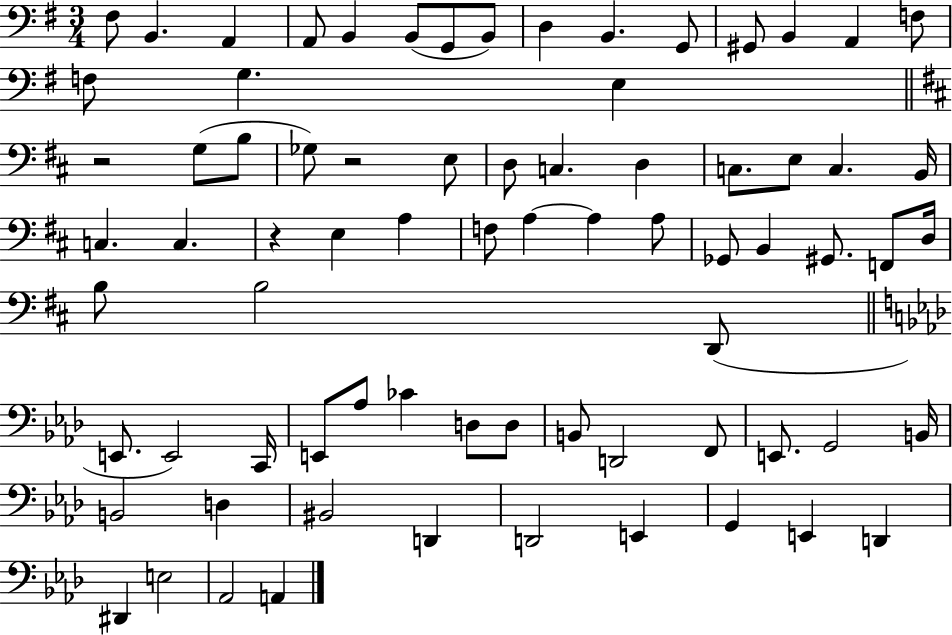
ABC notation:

X:1
T:
M:3/4
L:1/8
K:G clef=bass
F, B,,3 A,,2 | A,, B,,2 (B,, G,, B,,) | D,2 B,,3 G,, | ^G,, B,,2 A,,2 =F, |
=F, G,3 E,2 ||
K:D clef=bass
z4 (G, B, | _G,) z4 E, | D, =C,3 D,2 | =C,3/2 E, =C,3 B,,/2 |
=C,3 =C,3 | z2 E,2 A,2 | =F, A,2- A,2 A, | _G,, B,,2 ^G,,3/2 =F,, D,/2 |
B, B,4 (D,, ||
K:Ab clef=bass
=E,,3/2 =E,,4) C,,/2 | =E,, A, _C2 =D, =D, | =B,, =D,,4 F,, | =E,,3/2 G,,4 =B,,/2 |
=B,,4 =D,2 | ^B,,4 =D,,2 | =D,,4 =E,,2 | G,,2 =E,,2 =D,,2 |
^D,,2 =E,4 | A,,4 =A,,2 |]